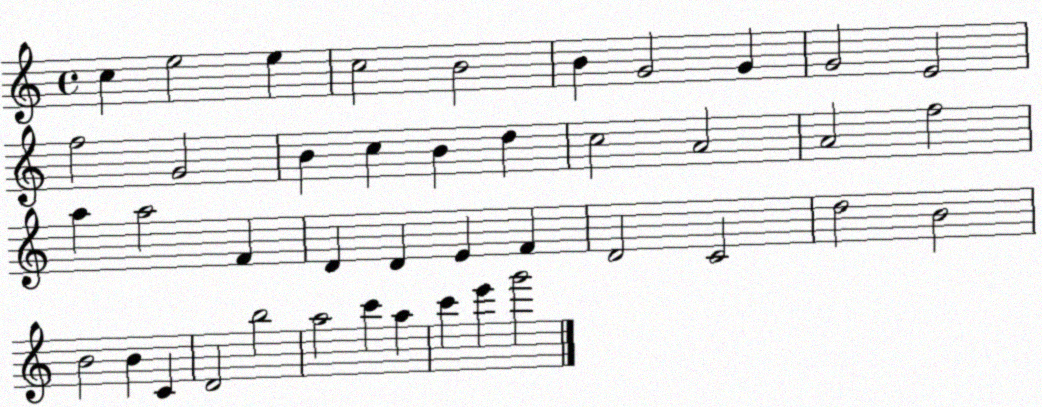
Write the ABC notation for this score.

X:1
T:
M:C
L:1/8
K:C
c2 e4 e2 | c4 B4 | B2 G4 G2 | G4 E4 |
f4 G4 | B2 c2 B2 d2 | c4 A4 | A4 f4 |
a2 a4 F2 | D2 D2 E2 F2 | D4 C4 | d4 B4 |
B4 B2 C2 | D4 b4 | a4 c'2 a2 | c'2 e'2 g'4 |]